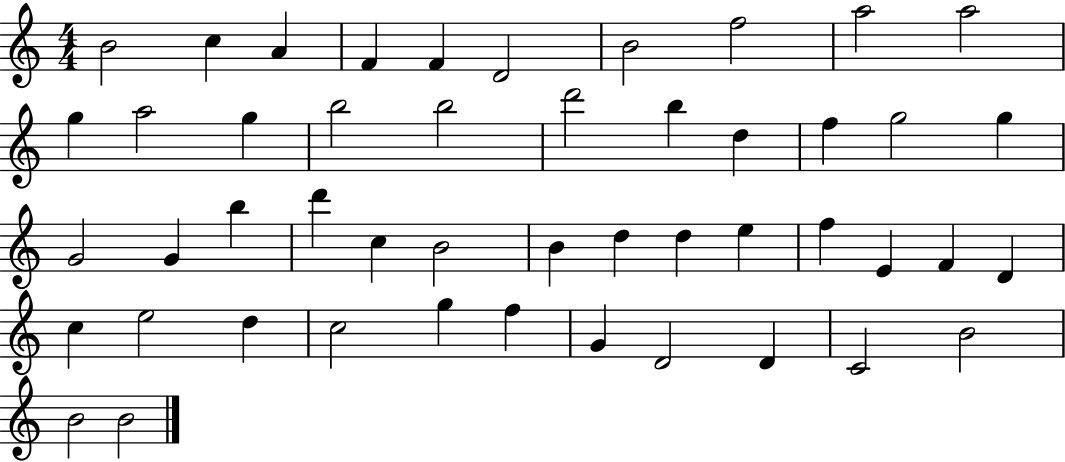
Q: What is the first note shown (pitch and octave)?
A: B4